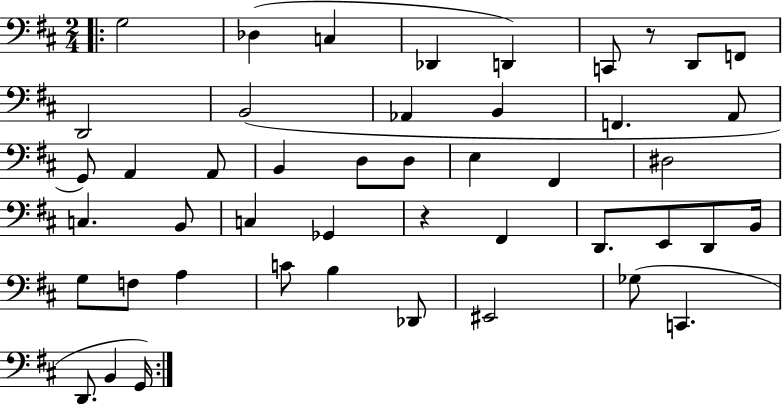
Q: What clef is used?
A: bass